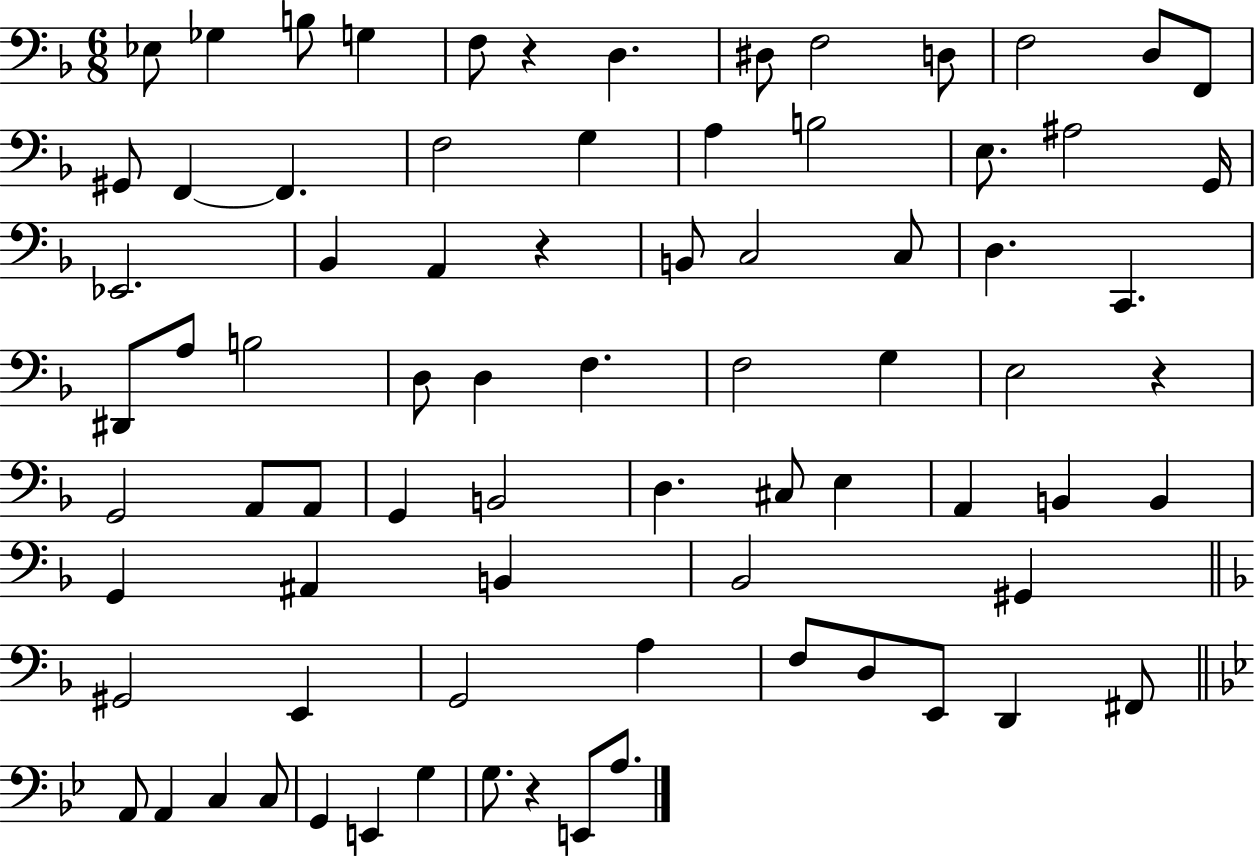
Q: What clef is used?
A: bass